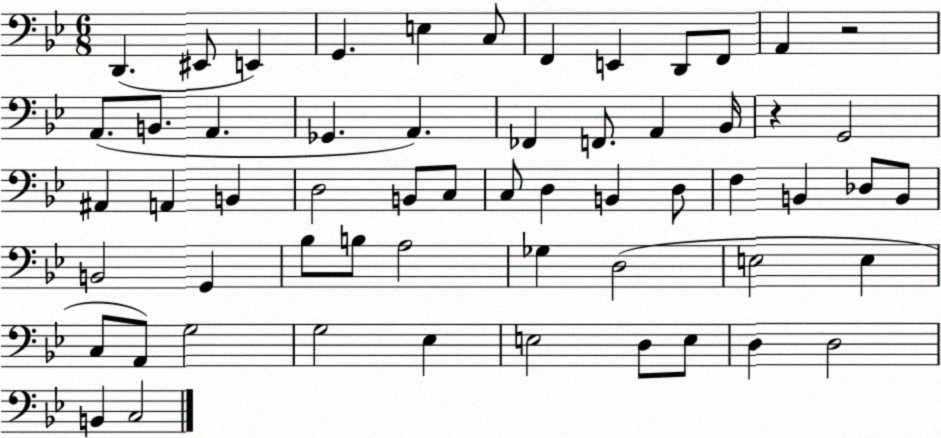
X:1
T:
M:6/8
L:1/8
K:Bb clef=bass
(D,,3 ^E,, =E,,2) | G,,3 =E,2 C, | F,,2 =E,,2 D,, F,, | A,,2 z4 |
(A,,3/2 =B,,3/2 A,,3 | _G,,3 A,,3) | _F,,2 =F,,3/2 A,,2 B,,/2 | z2 G,,4 |
^A,,2 =A,,2 =B,,2 | D,4 =B,, C, | C, D,2 =B,,2 D, | F,2 =B,,2 _D, =B,, |
=B,,4 G,,2 | B, =B, A,4 | _G,2 (D,4 | =E,4 =E,2 |
C, A,,) G,4 | G,4 E,2 | =E,4 D, =E, | D,2 D,4 |
=B,,2 C,4 |]